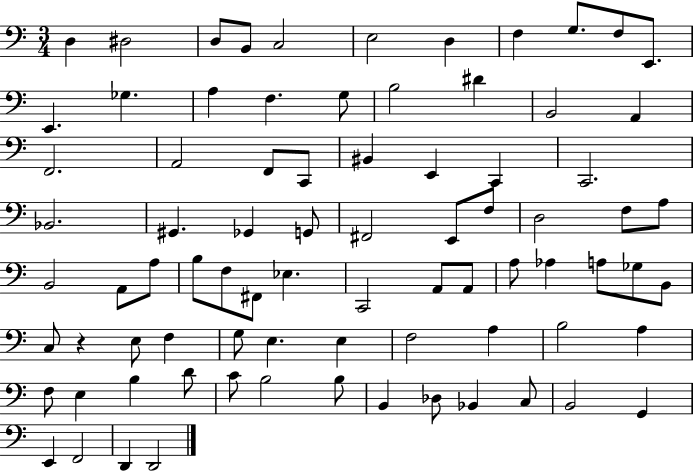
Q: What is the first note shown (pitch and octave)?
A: D3